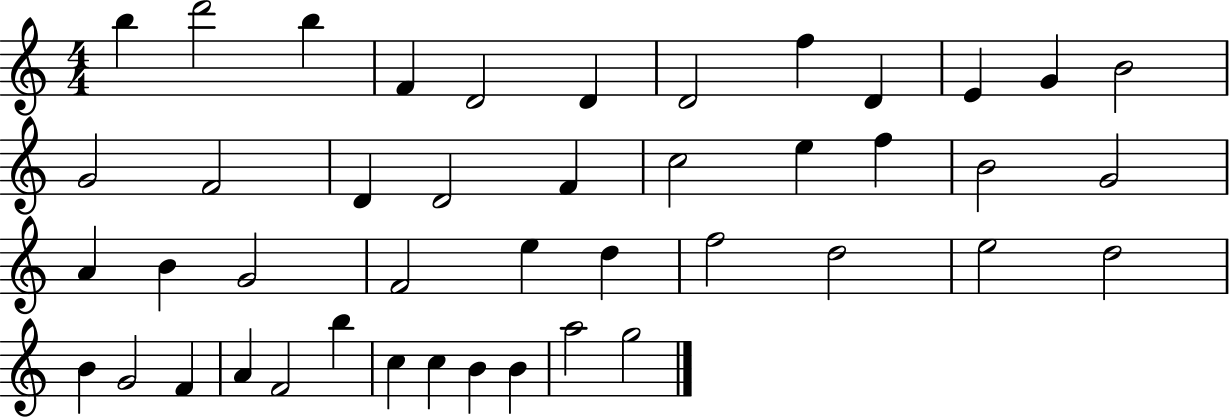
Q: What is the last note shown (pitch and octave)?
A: G5